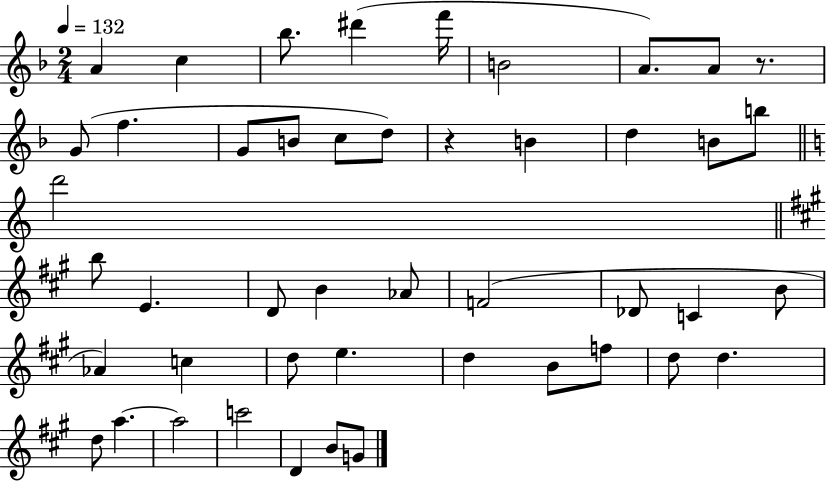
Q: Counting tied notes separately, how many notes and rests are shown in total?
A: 46